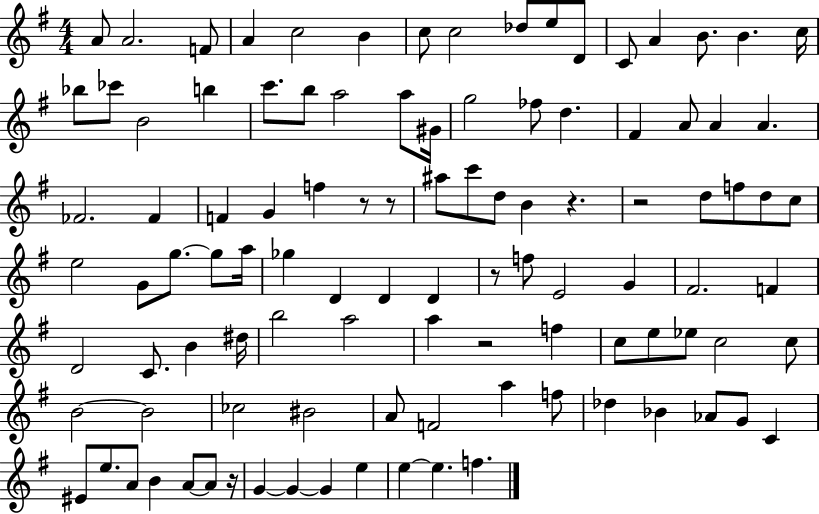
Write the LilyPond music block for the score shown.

{
  \clef treble
  \numericTimeSignature
  \time 4/4
  \key g \major
  a'8 a'2. f'8 | a'4 c''2 b'4 | c''8 c''2 des''8 e''8 d'8 | c'8 a'4 b'8. b'4. c''16 | \break bes''8 ces'''8 b'2 b''4 | c'''8. b''8 a''2 a''8 gis'16 | g''2 fes''8 d''4. | fis'4 a'8 a'4 a'4. | \break fes'2. fes'4 | f'4 g'4 f''4 r8 r8 | ais''8 c'''8 d''8 b'4 r4. | r2 d''8 f''8 d''8 c''8 | \break e''2 g'8 g''8.~ g''8 a''16 | ges''4 d'4 d'4 d'4 | r8 f''8 e'2 g'4 | fis'2. f'4 | \break d'2 c'8. b'4 dis''16 | b''2 a''2 | a''4 r2 f''4 | c''8 e''8 ees''8 c''2 c''8 | \break b'2~ b'2 | ces''2 bis'2 | a'8 f'2 a''4 f''8 | des''4 bes'4 aes'8 g'8 c'4 | \break eis'8 e''8. a'8 b'4 a'8~ a'8 r16 | g'4~ g'4~ g'4 e''4 | e''4~ e''4. f''4. | \bar "|."
}